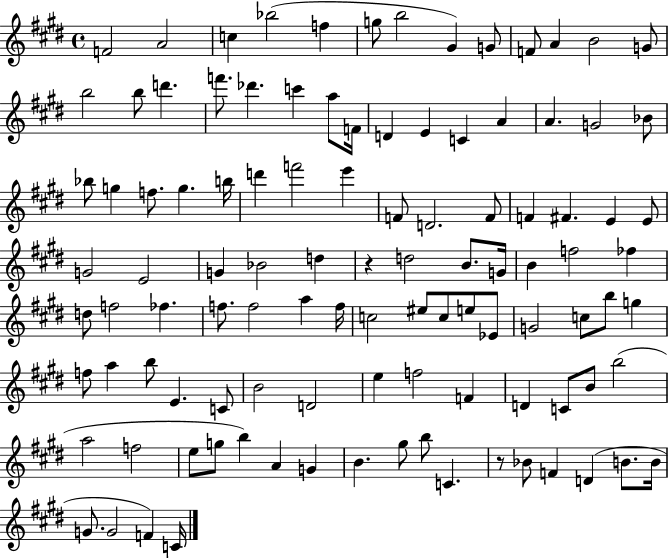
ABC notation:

X:1
T:
M:C
L:1/8
K:E
=F4 A4 | =c2 (_b4 =f2 | =g b4 ^G2) =G | =F A2 B4 =G |
b4 b =d'3 | =f'3/2 _d'3 =c'2 a =F/2 | =D2 E2 =C2 A2 | A3 =G4 _B |
_b =g2 =f3/2 =g3 =b/2 | =d'2 =f'4 e'2 | =F =D6 =F | =F2 ^F3 E2 E |
=G4 E4 | =G2 _B4 =d2 | z2 =d4 B3/2 =G/2 | B2 =f4 _f2 |
=d =f4 _f3 | =f3/2 =f4 a2 =f/2 | =c4 ^e =c =e _E | =G4 =c b =g2 |
=f a2 b E3 =C | B4 =D4 | e2 =f4 =F2 | =D2 =C B (b4 |
a4 =f4 | e =g b2) A2 =G2 | B3 g b =C3 | z _B =F2 (=D2 =B3/2 =B/2 |
=G3/2 =G4 =F2) =C/2 |]